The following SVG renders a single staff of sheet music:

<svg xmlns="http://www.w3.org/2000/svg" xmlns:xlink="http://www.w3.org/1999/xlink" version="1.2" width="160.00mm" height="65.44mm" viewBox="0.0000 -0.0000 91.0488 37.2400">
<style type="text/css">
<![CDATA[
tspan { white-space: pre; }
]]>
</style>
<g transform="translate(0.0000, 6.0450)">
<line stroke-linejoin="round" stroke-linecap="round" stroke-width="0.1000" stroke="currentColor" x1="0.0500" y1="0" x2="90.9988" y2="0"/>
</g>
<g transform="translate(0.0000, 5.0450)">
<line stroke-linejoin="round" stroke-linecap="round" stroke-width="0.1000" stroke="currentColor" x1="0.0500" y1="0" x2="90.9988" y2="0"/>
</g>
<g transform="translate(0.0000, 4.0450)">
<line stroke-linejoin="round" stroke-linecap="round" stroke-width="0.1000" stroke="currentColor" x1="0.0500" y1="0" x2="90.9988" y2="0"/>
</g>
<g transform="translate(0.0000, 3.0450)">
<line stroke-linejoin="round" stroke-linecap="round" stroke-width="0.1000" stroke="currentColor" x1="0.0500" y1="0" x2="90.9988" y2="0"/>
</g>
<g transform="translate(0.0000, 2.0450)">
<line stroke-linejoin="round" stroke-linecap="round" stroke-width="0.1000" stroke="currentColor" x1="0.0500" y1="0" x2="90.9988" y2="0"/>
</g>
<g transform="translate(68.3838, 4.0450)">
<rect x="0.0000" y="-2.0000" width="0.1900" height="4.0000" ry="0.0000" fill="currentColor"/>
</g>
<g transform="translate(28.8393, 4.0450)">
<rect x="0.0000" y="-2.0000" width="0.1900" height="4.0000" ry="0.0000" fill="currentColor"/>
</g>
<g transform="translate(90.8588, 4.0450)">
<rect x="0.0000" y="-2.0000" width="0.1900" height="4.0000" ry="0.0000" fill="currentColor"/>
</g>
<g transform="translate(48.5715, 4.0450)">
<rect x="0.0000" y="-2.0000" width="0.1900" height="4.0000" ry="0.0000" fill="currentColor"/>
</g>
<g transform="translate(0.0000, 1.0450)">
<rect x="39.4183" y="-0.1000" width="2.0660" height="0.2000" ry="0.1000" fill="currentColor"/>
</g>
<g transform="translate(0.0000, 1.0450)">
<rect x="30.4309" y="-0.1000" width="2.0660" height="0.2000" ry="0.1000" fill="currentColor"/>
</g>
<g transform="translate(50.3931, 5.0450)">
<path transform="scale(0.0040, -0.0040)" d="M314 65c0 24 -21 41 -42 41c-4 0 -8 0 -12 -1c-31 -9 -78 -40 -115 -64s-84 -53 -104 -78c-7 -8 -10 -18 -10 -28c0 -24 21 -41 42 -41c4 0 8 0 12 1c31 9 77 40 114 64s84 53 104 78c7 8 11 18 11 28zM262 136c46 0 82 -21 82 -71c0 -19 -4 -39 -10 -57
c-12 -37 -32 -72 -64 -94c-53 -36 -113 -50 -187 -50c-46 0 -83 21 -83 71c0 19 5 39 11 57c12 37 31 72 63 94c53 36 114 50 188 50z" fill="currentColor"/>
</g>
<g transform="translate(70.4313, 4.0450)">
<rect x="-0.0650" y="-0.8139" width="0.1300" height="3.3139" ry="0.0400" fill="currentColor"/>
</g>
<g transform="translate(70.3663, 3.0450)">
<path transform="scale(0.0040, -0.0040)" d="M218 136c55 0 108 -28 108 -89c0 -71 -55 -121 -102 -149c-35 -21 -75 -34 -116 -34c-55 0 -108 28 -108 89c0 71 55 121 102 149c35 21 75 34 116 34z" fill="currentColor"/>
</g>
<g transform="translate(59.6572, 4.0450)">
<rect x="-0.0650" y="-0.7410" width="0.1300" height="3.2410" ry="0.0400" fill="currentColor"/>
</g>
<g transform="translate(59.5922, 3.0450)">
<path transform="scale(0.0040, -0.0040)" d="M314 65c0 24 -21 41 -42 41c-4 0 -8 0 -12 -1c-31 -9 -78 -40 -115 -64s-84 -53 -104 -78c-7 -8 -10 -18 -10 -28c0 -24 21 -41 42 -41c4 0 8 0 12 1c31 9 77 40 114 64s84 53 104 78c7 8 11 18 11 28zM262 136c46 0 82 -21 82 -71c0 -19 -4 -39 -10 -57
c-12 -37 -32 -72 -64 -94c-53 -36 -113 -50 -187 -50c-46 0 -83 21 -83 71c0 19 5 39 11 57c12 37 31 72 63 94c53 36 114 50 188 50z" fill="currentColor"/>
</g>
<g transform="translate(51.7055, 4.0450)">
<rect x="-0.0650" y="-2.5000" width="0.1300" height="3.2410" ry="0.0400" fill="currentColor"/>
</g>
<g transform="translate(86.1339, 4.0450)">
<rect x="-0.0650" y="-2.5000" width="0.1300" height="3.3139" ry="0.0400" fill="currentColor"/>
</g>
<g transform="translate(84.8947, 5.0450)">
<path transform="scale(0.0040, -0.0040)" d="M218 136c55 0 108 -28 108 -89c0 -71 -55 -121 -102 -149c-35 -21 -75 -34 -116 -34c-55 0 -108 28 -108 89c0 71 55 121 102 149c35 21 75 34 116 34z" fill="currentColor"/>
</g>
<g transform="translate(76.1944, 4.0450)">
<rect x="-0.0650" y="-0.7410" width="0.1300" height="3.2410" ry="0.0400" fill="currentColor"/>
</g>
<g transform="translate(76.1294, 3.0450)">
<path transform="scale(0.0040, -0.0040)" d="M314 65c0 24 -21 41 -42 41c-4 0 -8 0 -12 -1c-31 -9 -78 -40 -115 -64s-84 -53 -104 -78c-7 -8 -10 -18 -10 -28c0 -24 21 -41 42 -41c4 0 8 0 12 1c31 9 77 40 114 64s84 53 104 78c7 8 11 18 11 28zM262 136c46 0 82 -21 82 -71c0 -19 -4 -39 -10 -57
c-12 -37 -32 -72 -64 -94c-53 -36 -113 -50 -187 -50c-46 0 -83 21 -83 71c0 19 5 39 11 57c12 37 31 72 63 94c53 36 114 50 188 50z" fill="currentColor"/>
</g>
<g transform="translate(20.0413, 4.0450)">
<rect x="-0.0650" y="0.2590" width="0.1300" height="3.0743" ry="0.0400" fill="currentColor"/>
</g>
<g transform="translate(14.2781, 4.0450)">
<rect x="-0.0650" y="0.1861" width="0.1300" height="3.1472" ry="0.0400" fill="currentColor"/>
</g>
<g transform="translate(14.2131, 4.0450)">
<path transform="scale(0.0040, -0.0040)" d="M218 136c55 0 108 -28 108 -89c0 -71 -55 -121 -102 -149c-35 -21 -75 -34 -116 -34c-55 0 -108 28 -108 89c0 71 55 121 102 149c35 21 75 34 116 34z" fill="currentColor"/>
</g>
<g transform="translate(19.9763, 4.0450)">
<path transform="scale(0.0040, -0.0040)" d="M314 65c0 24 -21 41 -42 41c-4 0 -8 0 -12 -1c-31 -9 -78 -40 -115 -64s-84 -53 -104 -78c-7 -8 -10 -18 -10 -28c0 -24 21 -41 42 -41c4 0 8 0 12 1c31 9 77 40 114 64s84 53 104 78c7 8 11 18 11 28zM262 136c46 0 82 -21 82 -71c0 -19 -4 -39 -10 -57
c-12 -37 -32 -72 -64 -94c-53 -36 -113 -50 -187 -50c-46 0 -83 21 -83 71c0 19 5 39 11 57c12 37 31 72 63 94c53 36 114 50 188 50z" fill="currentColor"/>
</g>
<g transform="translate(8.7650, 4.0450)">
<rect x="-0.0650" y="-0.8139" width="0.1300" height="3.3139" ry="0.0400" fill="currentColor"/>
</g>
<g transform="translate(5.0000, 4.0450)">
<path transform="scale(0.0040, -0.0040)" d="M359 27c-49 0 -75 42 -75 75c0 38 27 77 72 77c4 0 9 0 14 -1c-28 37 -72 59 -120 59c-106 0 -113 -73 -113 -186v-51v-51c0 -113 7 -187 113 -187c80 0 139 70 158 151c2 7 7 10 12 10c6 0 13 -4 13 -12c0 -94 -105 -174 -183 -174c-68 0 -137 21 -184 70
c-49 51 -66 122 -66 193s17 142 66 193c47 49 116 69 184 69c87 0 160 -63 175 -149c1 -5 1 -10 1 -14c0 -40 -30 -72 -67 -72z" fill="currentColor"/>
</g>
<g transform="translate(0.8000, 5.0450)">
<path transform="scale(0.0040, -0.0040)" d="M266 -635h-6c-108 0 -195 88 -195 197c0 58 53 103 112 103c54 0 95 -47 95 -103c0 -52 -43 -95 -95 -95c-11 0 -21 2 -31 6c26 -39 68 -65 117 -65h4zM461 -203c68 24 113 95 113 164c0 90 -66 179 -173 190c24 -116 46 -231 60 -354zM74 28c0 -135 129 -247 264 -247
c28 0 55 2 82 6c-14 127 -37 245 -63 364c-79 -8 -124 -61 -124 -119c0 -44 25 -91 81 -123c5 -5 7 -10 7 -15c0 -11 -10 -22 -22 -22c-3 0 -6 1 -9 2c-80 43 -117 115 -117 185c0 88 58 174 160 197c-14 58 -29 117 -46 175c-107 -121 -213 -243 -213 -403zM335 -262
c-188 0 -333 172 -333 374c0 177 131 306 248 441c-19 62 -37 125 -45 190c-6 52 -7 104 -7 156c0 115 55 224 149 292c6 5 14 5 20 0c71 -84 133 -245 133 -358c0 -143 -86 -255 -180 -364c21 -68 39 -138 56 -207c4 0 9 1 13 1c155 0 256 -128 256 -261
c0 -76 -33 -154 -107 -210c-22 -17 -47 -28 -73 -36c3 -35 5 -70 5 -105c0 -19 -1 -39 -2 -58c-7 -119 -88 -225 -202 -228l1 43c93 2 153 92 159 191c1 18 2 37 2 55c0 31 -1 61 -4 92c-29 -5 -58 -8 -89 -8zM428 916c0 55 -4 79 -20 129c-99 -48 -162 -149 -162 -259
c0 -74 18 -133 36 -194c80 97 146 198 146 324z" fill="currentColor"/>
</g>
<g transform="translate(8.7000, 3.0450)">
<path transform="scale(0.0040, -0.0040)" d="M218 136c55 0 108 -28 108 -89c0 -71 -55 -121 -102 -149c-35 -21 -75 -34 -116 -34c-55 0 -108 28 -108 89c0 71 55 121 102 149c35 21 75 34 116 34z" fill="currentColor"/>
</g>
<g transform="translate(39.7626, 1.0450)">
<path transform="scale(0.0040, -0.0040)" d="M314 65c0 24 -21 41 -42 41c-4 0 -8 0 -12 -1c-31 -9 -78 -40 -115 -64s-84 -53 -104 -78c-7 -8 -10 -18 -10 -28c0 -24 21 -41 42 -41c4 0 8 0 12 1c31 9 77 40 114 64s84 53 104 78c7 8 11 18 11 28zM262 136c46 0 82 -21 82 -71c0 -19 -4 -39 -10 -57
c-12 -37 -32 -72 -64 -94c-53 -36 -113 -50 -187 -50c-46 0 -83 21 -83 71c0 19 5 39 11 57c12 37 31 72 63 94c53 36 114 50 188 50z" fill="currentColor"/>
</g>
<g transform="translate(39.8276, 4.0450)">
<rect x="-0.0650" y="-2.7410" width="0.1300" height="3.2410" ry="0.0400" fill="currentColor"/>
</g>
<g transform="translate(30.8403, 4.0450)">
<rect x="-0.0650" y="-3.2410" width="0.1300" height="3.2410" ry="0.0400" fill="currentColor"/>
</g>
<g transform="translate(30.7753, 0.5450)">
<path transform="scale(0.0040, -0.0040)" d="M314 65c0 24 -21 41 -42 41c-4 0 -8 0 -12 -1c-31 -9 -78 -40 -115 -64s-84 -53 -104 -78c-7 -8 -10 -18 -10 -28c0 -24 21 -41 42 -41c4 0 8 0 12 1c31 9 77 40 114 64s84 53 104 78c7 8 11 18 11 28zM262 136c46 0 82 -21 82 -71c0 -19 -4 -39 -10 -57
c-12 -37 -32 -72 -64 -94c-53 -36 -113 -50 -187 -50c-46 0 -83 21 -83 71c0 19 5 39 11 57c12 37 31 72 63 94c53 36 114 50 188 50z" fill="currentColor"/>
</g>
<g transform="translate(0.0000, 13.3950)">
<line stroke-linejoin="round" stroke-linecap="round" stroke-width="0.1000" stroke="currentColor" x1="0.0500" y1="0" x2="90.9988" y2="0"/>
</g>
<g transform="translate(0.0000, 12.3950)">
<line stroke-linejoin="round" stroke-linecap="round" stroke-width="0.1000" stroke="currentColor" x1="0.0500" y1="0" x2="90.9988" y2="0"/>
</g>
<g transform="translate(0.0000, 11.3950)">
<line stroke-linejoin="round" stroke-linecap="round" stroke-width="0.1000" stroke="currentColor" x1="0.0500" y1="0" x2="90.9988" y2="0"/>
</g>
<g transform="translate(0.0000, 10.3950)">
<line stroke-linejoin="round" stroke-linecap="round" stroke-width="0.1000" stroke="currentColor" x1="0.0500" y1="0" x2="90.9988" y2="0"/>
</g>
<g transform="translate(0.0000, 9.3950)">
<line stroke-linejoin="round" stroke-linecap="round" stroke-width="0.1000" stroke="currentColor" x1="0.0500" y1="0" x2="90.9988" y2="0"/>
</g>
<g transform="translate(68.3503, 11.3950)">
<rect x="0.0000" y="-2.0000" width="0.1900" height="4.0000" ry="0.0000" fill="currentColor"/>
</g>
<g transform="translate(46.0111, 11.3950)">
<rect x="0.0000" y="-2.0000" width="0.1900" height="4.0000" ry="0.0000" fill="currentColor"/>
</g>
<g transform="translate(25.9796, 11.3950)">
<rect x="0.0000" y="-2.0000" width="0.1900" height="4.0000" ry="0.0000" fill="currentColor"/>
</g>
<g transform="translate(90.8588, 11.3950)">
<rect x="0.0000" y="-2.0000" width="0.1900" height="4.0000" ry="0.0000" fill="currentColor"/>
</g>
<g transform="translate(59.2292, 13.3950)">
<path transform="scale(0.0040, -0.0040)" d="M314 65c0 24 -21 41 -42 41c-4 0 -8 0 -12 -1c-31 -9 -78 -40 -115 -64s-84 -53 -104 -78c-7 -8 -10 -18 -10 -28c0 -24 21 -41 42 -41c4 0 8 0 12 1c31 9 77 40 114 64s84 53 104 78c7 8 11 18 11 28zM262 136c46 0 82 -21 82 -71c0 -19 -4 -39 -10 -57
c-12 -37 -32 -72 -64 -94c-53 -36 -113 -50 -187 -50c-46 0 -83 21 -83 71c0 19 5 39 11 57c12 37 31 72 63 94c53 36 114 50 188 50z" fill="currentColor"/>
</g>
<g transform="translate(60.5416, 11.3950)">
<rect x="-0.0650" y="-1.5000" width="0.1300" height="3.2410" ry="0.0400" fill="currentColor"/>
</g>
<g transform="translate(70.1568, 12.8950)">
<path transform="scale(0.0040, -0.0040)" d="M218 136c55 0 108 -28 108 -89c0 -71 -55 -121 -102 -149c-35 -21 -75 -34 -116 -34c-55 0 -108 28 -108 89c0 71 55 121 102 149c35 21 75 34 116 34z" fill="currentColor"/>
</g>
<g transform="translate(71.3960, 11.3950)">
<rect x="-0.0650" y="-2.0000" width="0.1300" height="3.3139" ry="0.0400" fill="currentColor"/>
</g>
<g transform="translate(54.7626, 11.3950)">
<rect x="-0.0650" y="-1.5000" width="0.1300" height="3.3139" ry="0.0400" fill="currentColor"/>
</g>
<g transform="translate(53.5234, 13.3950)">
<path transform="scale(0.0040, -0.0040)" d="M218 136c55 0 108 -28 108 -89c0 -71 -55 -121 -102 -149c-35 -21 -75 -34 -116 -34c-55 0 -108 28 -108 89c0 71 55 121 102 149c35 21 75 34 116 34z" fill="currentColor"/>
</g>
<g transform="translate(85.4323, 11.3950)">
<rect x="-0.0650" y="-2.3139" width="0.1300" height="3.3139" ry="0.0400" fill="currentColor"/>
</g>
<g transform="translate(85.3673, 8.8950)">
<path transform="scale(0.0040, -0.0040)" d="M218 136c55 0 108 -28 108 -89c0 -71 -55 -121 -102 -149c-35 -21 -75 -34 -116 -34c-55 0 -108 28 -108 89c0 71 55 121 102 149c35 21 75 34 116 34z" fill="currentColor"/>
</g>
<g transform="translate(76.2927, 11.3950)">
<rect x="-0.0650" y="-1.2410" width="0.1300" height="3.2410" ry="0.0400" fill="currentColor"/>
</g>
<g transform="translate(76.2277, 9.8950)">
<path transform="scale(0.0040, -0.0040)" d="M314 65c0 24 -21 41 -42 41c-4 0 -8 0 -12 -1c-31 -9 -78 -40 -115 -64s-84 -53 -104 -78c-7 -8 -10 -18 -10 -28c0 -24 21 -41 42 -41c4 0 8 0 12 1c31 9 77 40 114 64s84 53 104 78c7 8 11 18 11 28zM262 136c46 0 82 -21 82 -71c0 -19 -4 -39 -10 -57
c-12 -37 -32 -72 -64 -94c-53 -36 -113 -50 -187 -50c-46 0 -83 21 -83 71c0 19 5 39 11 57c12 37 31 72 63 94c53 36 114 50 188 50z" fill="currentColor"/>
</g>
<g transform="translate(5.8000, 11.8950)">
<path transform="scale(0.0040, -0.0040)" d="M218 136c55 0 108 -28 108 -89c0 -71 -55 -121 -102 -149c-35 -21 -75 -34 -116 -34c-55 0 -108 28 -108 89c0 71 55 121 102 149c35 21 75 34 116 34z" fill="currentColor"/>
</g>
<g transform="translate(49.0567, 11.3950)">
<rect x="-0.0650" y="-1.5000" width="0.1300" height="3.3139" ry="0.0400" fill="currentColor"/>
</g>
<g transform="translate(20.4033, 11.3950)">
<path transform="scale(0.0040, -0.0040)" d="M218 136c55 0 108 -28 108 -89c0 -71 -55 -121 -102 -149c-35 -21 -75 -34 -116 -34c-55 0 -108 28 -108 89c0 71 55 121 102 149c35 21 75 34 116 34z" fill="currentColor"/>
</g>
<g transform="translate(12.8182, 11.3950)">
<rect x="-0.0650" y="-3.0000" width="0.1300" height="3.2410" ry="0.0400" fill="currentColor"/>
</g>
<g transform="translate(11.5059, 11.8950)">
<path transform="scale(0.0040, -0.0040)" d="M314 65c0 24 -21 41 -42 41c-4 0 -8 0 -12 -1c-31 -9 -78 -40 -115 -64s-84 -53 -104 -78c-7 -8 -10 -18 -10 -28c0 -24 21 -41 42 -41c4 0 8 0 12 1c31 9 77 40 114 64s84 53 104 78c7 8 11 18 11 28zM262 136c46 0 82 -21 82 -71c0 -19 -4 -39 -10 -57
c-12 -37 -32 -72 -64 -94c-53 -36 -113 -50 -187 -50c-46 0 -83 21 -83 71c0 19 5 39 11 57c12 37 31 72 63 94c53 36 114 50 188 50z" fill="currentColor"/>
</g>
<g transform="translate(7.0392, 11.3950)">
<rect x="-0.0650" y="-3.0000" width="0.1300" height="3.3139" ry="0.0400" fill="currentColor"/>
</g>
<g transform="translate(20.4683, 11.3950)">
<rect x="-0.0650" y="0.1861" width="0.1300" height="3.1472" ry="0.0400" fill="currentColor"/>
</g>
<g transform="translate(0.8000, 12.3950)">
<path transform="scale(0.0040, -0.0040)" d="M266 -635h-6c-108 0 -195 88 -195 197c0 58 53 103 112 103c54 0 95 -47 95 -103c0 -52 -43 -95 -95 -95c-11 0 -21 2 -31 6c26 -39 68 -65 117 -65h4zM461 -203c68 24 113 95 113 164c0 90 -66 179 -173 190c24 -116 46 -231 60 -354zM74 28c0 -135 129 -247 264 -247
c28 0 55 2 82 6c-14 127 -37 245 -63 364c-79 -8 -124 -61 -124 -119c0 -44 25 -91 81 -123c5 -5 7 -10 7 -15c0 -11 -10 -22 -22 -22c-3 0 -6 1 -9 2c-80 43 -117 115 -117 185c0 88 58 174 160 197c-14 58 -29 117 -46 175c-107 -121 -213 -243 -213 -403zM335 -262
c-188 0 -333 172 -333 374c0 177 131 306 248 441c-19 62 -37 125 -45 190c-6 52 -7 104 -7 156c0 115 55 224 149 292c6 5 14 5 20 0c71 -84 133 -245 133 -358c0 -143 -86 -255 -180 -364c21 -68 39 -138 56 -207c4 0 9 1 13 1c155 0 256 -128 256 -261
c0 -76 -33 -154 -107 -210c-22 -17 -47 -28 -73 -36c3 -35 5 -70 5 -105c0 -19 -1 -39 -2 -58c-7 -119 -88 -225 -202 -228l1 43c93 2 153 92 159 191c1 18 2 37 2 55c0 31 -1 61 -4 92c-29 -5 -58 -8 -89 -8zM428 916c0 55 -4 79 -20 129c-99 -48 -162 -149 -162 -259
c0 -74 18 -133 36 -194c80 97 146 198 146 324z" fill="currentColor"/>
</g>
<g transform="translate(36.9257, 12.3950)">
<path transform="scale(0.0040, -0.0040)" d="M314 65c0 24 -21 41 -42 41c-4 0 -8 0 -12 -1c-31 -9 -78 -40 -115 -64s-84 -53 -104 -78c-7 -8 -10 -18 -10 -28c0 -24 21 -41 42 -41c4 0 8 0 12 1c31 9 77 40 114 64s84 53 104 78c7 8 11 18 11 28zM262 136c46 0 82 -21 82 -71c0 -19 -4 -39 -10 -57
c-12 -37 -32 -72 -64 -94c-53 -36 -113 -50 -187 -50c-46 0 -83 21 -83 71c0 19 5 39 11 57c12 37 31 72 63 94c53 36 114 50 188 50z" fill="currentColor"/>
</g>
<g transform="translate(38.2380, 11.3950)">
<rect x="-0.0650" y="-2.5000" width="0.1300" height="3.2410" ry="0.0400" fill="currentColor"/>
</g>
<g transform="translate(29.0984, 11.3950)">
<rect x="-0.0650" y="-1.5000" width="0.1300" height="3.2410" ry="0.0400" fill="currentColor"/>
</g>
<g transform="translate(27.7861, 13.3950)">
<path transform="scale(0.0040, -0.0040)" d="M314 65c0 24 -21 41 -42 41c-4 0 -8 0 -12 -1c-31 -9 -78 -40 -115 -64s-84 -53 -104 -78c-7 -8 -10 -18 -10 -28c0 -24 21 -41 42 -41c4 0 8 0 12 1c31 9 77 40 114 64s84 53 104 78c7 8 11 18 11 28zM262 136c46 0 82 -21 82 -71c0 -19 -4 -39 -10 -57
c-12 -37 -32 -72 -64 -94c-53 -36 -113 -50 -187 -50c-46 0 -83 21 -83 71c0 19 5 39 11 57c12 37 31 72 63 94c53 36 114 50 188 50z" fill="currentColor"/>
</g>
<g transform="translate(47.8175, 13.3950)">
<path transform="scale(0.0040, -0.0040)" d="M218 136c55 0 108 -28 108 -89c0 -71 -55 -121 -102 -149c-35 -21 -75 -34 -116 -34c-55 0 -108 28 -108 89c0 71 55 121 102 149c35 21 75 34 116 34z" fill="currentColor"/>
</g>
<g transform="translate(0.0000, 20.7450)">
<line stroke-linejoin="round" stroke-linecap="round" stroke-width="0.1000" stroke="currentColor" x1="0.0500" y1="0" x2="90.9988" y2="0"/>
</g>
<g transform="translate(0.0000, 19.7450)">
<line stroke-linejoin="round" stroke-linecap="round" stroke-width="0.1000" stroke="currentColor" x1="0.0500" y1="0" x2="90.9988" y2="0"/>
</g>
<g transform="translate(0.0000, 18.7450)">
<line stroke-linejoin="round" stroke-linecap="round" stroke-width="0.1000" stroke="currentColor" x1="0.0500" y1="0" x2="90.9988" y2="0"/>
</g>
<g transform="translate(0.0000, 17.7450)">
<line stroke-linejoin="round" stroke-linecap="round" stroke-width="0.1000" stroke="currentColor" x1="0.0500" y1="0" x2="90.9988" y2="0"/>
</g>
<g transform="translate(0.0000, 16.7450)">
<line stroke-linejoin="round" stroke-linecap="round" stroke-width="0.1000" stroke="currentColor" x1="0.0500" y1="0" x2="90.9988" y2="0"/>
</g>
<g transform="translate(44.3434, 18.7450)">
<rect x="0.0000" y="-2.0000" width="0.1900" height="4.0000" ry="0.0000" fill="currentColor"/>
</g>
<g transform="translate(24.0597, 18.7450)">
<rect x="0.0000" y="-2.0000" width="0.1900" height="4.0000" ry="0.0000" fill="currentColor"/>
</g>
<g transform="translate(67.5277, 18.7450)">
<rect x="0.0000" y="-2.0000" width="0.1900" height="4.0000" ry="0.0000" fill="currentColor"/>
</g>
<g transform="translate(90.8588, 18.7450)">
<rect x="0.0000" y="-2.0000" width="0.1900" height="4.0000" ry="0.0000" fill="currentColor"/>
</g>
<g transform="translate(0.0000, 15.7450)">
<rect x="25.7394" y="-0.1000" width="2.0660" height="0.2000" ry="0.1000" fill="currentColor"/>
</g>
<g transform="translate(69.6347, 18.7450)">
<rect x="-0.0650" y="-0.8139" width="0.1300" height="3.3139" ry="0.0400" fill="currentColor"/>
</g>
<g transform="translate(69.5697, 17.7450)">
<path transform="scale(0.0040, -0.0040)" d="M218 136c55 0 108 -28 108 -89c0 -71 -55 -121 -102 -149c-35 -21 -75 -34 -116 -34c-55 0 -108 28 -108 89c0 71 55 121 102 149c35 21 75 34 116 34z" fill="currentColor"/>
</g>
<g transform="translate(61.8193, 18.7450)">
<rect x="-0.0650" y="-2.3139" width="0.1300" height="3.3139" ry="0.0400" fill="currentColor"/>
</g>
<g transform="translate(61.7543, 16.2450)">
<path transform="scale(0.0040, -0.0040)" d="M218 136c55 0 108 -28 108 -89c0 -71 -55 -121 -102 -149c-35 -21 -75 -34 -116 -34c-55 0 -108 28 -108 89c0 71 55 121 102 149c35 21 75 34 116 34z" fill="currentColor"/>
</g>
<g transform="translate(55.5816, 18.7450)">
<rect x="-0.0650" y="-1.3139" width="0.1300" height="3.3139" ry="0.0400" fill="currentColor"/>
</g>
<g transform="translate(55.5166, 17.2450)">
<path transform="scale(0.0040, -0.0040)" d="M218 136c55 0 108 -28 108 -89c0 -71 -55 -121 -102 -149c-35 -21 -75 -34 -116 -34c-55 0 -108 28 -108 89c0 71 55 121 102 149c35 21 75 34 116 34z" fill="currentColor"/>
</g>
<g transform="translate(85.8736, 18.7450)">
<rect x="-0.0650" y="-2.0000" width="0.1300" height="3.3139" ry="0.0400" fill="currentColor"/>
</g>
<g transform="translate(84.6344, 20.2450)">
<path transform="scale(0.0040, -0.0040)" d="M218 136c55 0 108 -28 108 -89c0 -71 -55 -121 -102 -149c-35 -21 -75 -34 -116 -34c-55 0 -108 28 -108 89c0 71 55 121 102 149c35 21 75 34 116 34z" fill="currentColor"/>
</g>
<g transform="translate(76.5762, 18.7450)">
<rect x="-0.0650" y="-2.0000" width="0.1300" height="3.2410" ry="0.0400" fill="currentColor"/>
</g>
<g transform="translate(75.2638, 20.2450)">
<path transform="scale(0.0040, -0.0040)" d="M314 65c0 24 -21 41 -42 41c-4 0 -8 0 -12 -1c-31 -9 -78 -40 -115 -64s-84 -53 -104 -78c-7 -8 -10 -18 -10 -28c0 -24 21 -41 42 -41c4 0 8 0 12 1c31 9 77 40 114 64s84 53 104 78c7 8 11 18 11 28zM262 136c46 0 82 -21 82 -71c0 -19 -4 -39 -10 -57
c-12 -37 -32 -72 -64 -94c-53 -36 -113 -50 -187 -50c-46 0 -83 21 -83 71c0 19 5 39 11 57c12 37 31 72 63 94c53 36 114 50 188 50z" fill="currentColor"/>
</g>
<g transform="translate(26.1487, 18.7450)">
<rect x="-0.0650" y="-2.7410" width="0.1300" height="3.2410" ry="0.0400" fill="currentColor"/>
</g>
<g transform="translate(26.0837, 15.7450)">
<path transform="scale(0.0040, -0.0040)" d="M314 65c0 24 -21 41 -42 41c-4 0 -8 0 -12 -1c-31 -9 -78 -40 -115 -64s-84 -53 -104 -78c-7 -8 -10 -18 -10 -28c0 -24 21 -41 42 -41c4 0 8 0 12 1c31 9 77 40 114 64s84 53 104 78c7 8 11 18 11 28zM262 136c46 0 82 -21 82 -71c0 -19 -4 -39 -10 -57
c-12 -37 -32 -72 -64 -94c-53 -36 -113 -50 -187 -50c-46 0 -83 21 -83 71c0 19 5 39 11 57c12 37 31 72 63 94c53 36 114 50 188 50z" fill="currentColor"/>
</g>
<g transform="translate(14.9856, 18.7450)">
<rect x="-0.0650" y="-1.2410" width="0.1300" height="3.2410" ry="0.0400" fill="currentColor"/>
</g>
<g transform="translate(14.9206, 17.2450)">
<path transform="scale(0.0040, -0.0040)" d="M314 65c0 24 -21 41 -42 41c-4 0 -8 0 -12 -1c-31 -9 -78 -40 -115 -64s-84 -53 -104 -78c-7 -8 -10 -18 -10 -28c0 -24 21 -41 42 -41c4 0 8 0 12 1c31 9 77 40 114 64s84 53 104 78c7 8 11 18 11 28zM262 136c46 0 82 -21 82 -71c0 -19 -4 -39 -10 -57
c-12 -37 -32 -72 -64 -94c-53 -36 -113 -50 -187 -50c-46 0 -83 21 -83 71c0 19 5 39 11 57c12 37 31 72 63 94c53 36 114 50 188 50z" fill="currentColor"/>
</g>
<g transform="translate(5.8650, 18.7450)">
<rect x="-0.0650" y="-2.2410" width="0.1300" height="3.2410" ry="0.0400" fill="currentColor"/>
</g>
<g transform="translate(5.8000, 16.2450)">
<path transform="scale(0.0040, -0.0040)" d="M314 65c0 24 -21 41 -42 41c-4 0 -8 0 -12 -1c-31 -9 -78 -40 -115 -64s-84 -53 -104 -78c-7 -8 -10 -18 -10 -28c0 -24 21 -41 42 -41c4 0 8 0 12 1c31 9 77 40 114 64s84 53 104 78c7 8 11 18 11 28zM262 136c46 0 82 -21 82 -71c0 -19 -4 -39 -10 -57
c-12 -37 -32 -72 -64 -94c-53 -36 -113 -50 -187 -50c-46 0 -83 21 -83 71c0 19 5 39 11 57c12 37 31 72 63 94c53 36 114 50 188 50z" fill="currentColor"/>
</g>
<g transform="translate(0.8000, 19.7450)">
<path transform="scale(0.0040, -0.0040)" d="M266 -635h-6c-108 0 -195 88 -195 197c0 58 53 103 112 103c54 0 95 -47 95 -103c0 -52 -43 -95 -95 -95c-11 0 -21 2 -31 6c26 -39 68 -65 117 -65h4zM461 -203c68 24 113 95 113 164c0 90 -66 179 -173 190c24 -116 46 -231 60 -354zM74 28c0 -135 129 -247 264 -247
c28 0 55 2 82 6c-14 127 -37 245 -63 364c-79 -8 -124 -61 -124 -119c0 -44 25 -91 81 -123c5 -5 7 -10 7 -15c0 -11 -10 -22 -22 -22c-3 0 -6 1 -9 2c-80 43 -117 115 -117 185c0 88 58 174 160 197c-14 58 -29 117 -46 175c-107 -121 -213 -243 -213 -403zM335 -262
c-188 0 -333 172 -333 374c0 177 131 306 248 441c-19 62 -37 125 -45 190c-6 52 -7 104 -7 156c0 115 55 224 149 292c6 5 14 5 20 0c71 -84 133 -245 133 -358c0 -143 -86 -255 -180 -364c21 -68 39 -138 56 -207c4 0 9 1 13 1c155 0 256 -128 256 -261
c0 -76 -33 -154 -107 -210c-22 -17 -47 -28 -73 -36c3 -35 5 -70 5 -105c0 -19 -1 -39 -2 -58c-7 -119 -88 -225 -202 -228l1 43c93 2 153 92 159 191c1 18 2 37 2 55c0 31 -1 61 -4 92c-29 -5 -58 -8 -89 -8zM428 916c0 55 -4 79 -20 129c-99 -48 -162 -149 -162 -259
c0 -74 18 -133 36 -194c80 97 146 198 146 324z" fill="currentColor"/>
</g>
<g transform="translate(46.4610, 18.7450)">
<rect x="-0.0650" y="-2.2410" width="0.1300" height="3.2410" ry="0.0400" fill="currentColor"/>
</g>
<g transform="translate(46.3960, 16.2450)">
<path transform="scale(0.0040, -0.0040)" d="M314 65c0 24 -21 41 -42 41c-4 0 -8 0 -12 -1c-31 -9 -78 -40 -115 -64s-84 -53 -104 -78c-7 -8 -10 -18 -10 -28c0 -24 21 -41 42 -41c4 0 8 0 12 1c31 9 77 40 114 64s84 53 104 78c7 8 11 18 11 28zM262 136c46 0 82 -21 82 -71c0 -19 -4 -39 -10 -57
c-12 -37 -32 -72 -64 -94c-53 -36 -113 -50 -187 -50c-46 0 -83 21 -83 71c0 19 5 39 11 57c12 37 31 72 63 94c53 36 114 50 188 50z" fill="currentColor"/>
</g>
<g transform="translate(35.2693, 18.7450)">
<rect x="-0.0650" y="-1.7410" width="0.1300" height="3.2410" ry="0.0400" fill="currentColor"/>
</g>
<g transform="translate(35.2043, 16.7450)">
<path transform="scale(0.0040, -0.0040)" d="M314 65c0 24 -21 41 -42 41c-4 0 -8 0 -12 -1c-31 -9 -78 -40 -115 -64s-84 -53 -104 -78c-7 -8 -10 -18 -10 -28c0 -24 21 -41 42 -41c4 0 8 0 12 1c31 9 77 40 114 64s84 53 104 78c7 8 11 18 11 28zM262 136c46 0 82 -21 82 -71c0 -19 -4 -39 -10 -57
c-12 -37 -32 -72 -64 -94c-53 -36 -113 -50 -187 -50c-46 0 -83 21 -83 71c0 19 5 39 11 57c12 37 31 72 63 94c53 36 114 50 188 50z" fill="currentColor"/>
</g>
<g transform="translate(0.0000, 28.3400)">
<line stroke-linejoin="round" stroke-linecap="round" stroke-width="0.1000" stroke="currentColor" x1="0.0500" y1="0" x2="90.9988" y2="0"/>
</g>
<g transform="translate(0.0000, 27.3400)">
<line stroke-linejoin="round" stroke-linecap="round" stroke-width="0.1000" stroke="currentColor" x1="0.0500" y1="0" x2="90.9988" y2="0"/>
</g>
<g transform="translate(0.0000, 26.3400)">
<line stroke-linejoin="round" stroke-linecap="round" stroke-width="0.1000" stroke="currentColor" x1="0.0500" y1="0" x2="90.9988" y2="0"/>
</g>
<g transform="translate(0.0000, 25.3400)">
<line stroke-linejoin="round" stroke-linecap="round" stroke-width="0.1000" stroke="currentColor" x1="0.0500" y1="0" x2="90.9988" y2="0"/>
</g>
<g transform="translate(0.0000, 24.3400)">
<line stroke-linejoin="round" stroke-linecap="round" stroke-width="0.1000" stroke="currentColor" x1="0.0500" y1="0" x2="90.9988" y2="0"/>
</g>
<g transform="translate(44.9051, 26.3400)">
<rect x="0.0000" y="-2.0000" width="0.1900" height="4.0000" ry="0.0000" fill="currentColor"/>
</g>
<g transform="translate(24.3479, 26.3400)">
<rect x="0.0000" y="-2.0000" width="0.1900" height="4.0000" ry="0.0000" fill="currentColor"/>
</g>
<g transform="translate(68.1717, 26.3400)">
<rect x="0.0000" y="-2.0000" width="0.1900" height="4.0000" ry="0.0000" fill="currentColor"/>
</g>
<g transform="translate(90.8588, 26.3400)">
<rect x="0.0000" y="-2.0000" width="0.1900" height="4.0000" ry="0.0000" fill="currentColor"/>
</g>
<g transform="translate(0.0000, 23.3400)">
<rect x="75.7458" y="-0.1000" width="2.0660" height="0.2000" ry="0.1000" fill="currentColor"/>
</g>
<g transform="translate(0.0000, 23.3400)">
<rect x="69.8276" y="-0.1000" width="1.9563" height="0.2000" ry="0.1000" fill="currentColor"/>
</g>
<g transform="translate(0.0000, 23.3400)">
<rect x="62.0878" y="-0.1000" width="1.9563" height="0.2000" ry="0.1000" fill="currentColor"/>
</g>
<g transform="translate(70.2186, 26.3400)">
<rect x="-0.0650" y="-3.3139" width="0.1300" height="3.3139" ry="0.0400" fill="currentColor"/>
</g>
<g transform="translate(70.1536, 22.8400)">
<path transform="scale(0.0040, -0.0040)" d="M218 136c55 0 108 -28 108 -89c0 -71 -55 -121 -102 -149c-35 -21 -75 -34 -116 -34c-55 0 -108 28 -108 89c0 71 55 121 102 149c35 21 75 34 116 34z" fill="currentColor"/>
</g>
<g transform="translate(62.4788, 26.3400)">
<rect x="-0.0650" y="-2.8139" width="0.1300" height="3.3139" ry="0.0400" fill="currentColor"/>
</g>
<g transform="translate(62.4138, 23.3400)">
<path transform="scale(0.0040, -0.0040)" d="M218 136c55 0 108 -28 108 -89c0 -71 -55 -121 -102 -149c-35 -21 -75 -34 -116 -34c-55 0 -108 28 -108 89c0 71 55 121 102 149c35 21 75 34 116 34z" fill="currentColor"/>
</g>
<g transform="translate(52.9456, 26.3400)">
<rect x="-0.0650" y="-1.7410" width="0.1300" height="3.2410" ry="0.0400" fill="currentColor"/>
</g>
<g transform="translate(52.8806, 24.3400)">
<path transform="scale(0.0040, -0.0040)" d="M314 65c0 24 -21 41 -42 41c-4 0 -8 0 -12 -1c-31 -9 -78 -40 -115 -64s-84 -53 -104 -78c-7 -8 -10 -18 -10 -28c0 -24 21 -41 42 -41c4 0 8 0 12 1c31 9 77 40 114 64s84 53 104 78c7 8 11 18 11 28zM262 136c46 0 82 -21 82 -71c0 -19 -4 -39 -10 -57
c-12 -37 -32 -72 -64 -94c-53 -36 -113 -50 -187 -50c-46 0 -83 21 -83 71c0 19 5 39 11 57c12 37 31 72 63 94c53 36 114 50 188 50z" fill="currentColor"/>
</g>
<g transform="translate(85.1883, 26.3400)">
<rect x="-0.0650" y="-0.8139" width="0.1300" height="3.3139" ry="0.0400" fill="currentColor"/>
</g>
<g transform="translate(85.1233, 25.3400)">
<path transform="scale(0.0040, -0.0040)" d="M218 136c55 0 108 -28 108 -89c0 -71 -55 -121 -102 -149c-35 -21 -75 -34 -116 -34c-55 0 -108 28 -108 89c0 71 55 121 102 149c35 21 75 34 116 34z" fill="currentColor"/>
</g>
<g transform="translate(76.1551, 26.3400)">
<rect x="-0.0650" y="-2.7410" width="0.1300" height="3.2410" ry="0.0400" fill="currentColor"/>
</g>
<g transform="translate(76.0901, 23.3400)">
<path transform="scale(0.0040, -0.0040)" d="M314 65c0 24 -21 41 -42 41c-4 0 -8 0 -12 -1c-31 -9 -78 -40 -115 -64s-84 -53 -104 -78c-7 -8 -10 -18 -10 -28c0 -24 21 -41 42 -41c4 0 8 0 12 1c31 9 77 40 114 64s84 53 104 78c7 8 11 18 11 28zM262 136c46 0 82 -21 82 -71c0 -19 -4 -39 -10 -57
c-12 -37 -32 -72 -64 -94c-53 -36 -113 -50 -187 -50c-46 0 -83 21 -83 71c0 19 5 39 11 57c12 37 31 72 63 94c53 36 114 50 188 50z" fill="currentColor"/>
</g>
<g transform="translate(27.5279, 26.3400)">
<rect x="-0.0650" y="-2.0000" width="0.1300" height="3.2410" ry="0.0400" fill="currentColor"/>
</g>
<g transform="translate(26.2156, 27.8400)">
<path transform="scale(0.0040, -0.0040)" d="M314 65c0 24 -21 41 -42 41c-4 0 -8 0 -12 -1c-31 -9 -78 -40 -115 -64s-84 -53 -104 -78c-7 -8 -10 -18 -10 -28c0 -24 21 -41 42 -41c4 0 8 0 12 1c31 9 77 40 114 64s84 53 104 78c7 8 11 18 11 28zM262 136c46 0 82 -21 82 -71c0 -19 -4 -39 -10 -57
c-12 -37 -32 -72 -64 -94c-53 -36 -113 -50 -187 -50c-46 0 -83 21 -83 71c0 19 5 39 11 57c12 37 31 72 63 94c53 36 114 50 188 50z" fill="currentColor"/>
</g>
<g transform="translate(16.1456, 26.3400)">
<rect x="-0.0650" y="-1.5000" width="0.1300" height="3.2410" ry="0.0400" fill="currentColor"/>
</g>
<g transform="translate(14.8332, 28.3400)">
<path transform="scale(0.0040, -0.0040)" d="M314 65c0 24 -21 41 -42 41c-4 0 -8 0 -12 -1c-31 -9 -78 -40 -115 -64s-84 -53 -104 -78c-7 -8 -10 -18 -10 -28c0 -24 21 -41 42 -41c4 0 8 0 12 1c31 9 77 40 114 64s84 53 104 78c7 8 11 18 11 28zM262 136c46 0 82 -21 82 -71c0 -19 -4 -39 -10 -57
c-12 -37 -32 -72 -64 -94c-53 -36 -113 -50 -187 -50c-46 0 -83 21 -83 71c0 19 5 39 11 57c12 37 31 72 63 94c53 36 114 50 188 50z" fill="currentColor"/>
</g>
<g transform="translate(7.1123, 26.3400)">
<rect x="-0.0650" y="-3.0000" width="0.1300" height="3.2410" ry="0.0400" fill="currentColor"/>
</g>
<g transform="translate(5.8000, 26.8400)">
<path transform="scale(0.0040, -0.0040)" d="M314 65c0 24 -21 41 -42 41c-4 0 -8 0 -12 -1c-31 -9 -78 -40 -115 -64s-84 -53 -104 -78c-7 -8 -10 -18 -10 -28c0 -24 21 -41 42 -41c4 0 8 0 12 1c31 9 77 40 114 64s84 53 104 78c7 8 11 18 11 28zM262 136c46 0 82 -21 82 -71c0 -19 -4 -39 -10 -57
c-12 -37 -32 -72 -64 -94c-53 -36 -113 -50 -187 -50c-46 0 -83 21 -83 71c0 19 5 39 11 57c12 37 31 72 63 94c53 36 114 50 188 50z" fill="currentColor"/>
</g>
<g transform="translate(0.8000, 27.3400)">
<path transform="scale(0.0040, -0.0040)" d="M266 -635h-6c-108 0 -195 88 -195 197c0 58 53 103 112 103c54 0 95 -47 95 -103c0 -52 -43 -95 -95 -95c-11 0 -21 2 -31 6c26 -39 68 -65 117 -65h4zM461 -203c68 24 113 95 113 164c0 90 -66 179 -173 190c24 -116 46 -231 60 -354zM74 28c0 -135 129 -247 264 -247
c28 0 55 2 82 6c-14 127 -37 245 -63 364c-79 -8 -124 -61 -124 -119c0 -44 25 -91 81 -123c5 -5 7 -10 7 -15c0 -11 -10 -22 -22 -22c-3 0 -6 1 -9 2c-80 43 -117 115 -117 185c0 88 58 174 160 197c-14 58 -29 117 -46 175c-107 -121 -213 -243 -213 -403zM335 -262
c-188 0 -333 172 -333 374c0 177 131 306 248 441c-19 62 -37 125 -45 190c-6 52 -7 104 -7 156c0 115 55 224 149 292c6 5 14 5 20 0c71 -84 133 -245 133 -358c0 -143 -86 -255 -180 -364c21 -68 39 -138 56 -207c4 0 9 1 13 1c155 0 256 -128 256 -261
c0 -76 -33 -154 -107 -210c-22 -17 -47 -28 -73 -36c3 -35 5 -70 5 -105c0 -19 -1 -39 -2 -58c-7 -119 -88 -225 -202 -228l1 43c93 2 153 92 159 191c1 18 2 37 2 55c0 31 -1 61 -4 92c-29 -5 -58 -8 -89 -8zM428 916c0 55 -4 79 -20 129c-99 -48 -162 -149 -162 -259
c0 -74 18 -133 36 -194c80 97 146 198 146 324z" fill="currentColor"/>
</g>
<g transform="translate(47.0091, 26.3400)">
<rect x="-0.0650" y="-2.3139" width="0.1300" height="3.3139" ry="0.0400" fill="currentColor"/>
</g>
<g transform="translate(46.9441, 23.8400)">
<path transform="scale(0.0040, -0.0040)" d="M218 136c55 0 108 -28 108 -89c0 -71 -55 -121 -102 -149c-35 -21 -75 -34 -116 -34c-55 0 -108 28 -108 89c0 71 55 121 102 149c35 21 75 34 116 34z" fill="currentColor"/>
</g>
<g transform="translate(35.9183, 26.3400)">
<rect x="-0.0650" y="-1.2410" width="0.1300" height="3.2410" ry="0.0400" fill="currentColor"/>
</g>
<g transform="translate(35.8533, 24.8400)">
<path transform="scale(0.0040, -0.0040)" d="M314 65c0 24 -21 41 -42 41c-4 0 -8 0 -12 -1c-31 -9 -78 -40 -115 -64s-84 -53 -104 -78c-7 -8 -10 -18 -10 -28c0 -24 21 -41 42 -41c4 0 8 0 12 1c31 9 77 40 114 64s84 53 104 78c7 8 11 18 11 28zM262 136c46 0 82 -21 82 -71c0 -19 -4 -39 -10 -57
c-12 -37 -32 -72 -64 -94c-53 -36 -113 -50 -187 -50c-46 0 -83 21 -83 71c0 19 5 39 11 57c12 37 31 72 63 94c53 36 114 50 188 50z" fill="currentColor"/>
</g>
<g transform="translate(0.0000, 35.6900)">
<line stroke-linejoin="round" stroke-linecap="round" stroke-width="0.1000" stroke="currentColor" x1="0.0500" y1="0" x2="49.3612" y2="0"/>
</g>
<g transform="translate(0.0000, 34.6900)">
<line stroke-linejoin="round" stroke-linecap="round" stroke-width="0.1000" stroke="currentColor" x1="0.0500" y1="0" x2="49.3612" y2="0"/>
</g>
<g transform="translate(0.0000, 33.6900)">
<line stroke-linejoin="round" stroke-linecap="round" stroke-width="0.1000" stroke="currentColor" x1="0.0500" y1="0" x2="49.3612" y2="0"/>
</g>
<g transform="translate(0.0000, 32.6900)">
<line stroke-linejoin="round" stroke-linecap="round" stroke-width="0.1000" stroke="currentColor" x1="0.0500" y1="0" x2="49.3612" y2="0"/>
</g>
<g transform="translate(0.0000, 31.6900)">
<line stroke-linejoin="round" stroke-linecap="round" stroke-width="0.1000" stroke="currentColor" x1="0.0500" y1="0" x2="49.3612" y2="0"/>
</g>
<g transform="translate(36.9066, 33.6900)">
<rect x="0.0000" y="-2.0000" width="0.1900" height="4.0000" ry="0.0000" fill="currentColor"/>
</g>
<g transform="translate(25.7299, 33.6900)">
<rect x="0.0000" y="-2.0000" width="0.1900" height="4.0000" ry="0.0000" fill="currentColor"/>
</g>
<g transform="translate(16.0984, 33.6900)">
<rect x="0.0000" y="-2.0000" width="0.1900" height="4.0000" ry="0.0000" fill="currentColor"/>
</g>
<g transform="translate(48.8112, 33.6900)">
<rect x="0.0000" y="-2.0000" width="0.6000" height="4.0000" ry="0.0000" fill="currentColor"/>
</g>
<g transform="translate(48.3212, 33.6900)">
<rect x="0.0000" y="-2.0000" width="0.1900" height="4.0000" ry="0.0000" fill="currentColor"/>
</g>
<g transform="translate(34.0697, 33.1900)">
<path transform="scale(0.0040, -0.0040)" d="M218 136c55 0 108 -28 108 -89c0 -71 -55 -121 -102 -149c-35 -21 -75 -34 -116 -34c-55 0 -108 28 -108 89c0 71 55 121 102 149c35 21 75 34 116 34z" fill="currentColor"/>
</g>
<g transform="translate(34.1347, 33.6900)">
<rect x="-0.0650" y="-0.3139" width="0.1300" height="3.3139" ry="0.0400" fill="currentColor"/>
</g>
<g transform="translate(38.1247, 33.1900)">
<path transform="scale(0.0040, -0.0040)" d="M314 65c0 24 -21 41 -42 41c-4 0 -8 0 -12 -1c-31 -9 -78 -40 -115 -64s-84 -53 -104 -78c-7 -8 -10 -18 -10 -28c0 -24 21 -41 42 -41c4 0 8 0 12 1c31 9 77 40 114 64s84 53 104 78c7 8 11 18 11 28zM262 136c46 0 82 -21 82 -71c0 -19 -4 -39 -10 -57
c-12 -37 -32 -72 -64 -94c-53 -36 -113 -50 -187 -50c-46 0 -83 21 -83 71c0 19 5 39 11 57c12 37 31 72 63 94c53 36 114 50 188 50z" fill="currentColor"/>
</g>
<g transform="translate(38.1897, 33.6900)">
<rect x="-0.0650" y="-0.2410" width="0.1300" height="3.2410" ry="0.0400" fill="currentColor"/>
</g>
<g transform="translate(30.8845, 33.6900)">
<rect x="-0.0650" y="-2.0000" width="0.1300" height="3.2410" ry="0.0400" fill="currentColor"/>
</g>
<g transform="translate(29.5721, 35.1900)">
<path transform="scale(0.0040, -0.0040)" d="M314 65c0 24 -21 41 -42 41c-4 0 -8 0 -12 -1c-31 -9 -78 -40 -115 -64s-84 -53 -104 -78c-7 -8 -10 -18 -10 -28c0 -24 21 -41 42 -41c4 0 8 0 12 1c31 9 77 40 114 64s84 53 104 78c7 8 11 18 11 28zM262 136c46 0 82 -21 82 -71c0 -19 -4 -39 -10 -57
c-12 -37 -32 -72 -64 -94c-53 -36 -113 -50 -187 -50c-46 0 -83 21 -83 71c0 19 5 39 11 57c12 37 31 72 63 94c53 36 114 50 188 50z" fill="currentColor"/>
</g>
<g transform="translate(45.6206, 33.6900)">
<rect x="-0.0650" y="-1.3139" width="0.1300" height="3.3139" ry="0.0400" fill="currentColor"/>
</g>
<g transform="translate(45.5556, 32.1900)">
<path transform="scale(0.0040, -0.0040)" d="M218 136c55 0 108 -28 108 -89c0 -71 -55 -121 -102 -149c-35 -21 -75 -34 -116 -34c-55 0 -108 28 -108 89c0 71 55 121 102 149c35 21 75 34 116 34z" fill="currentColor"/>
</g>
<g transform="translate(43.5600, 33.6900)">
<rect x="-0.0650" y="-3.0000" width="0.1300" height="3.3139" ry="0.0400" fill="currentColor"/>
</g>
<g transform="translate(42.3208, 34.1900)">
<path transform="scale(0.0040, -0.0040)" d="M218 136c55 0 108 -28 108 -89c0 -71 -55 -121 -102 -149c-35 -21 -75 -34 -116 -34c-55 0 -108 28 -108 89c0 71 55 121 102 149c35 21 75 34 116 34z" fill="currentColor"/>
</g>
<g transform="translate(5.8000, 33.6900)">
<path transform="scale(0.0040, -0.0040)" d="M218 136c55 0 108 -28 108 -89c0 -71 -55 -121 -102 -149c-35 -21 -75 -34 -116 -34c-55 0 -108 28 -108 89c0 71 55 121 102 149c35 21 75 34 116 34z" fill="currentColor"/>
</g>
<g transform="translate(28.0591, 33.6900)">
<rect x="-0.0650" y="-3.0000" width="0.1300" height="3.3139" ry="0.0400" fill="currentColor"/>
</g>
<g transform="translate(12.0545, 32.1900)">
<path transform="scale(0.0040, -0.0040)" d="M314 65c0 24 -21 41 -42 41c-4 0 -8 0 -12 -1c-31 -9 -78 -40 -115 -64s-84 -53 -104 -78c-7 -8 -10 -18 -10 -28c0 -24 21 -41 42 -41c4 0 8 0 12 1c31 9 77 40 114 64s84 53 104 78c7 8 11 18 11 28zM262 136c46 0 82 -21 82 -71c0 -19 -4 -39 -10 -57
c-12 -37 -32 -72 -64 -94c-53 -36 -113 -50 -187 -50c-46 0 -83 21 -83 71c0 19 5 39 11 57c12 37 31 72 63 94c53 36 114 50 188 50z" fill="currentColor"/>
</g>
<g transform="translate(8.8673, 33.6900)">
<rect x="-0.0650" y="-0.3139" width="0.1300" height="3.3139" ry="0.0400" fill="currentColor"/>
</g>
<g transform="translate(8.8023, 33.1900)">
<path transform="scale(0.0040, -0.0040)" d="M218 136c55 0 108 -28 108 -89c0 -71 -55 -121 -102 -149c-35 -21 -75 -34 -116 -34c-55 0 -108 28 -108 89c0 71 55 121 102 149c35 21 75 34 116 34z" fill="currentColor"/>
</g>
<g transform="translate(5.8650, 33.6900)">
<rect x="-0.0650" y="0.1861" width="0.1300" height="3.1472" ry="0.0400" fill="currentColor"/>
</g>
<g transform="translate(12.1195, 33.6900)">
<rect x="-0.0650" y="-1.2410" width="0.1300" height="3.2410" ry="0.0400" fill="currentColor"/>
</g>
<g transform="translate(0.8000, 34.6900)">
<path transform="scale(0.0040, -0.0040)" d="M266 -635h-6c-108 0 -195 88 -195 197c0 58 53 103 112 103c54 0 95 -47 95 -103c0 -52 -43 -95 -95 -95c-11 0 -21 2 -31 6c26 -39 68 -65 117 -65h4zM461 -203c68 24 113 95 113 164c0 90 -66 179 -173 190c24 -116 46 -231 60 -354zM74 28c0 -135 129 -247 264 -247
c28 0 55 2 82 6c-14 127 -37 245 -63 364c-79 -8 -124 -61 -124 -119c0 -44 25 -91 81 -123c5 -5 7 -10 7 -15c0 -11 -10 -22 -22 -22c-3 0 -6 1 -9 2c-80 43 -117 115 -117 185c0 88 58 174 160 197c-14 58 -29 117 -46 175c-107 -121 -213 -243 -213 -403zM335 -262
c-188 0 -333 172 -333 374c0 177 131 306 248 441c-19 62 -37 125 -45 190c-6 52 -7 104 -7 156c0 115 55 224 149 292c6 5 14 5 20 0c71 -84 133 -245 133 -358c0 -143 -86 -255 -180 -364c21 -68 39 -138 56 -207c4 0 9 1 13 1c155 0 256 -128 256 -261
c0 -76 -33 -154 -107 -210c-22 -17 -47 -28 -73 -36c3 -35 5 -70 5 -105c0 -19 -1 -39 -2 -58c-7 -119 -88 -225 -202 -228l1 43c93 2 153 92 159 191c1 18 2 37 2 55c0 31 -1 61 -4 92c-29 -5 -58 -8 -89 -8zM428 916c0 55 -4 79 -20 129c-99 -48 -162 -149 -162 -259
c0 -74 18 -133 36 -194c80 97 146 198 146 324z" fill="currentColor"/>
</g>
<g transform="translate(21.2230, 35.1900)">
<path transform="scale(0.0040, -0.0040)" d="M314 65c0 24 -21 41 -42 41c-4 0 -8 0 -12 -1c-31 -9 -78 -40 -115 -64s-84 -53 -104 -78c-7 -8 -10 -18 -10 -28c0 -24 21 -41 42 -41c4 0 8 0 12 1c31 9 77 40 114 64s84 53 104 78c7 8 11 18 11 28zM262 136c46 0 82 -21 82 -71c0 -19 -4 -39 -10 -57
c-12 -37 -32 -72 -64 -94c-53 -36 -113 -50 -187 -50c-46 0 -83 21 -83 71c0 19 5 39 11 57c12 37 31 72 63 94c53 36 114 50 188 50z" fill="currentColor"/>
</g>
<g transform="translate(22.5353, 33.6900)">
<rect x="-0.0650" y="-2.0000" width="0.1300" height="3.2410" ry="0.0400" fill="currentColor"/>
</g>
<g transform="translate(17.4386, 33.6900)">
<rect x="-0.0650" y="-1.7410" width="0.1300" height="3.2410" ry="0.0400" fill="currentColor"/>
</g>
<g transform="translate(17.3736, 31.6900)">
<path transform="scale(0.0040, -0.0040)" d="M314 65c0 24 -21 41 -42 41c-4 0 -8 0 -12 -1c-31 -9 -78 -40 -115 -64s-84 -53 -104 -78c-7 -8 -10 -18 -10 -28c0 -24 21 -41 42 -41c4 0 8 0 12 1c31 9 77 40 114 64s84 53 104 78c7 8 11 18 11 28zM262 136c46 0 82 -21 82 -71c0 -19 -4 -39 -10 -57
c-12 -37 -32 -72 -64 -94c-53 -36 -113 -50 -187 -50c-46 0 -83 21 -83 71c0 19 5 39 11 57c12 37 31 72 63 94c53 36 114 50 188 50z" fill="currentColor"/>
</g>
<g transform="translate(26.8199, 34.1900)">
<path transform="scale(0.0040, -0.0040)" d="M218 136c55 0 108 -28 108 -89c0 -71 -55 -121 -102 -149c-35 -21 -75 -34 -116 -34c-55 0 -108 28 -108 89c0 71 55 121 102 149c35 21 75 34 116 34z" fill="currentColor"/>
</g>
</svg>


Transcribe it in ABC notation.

X:1
T:
M:C
L:1/8
K:C
d2 B2 B4 | b4 a4 | G4 d4 | d2 d4 G2 |
A2 A4 B2 | E4 G4 | E2 E2 E4 | F2 e4 g2 |
g4 e4 | a4 f4 | g4 e2 g2 | d2 F4 F2 |
A4 E4 | F4 e4 | g2 f4 a2 | b2 a4 d2 |
B2 c2 e4 | f4 F4 | A2 F4 c2 | c4 A2 e2 |]